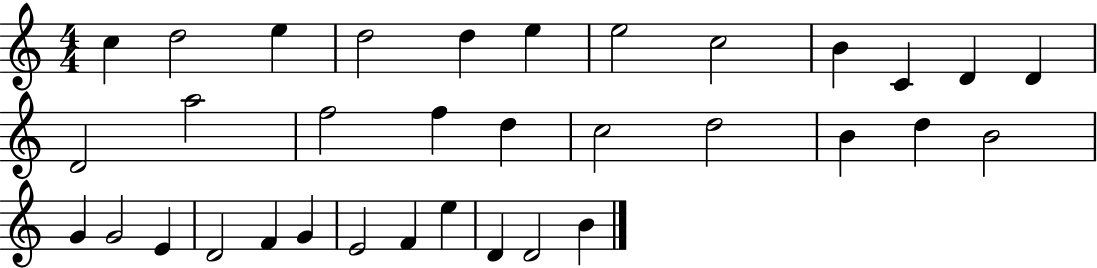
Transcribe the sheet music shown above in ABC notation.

X:1
T:
M:4/4
L:1/8
K:C
c2 d4 e2 | d4 d2 e2 | e4 c4 | B2 C2 D2 D2 |
D4 a4 | f4 f2 d2 | c4 d4 | B2 d2 B4 |
G2 G4 E2 | D4 F2 G2 | E4 F2 e2 | D2 D4 B2 |]